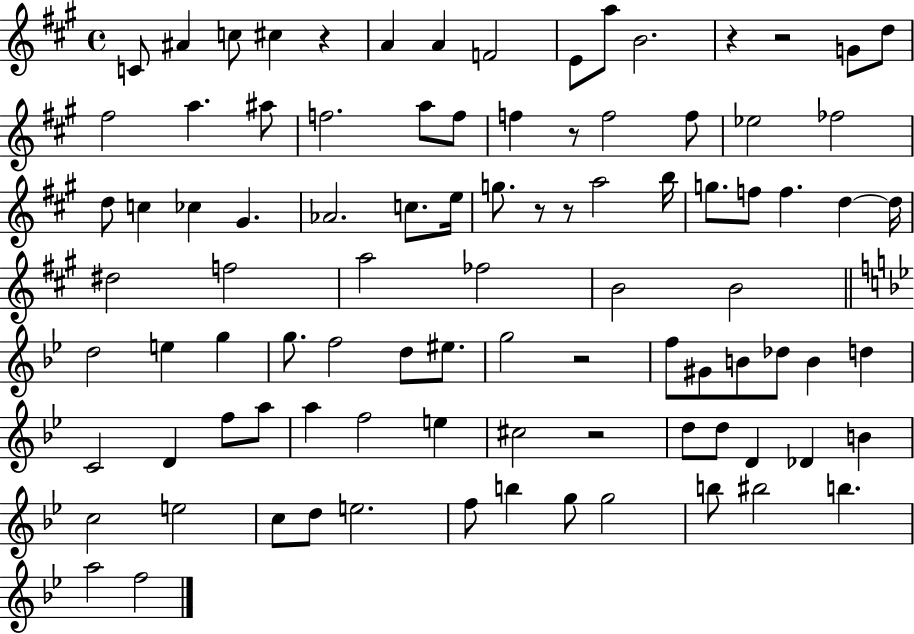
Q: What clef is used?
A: treble